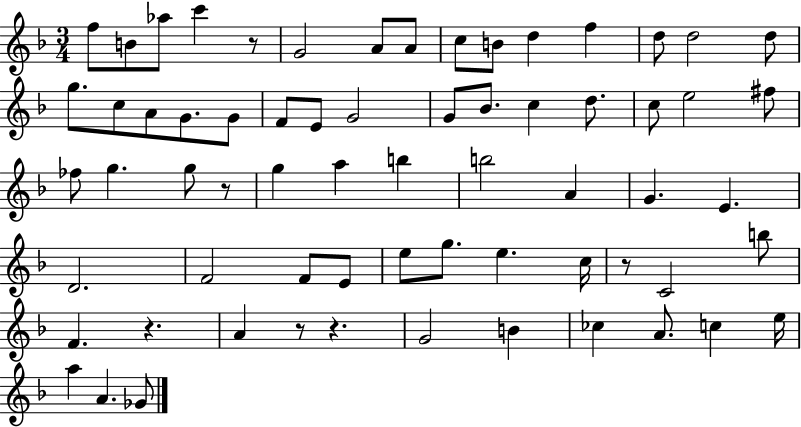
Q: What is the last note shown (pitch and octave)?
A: Gb4